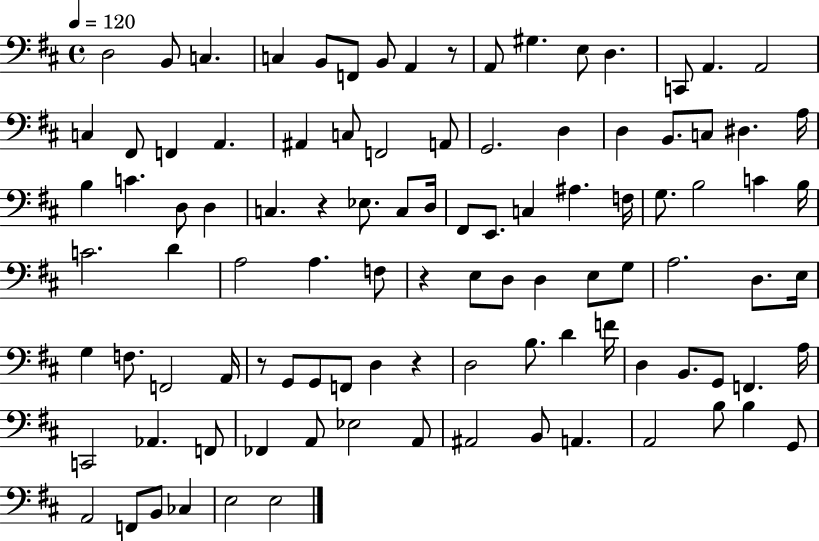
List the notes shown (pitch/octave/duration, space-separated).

D3/h B2/e C3/q. C3/q B2/e F2/e B2/e A2/q R/e A2/e G#3/q. E3/e D3/q. C2/e A2/q. A2/h C3/q F#2/e F2/q A2/q. A#2/q C3/e F2/h A2/e G2/h. D3/q D3/q B2/e. C3/e D#3/q. A3/s B3/q C4/q. D3/e D3/q C3/q. R/q Eb3/e. C3/e D3/s F#2/e E2/e. C3/q A#3/q. F3/s G3/e. B3/h C4/q B3/s C4/h. D4/q A3/h A3/q. F3/e R/q E3/e D3/e D3/q E3/e G3/e A3/h. D3/e. E3/s G3/q F3/e. F2/h A2/s R/e G2/e G2/e F2/e D3/q R/q D3/h B3/e. D4/q F4/s D3/q B2/e. G2/e F2/q. A3/s C2/h Ab2/q. F2/e Fb2/q A2/e Eb3/h A2/e A#2/h B2/e A2/q. A2/h B3/e B3/q G2/e A2/h F2/e B2/e Cb3/q E3/h E3/h